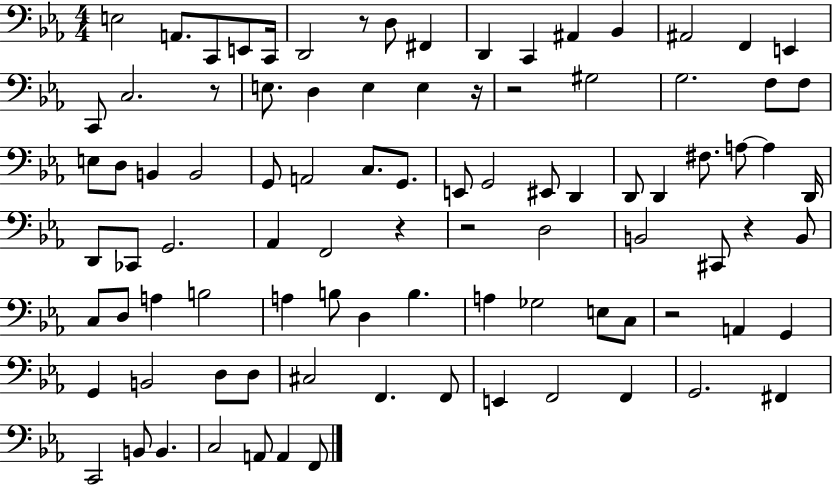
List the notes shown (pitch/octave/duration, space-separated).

E3/h A2/e. C2/e E2/e C2/s D2/h R/e D3/e F#2/q D2/q C2/q A#2/q Bb2/q A#2/h F2/q E2/q C2/e C3/h. R/e E3/e. D3/q E3/q E3/q R/s R/h G#3/h G3/h. F3/e F3/e E3/e D3/e B2/q B2/h G2/e A2/h C3/e. G2/e. E2/e G2/h E#2/e D2/q D2/e D2/q F#3/e. A3/e A3/q D2/s D2/e Cb2/e G2/h. Ab2/q F2/h R/q R/h D3/h B2/h C#2/e R/q B2/e C3/e D3/e A3/q B3/h A3/q B3/e D3/q B3/q. A3/q Gb3/h E3/e C3/e R/h A2/q G2/q G2/q B2/h D3/e D3/e C#3/h F2/q. F2/e E2/q F2/h F2/q G2/h. F#2/q C2/h B2/e B2/q. C3/h A2/e A2/q F2/e